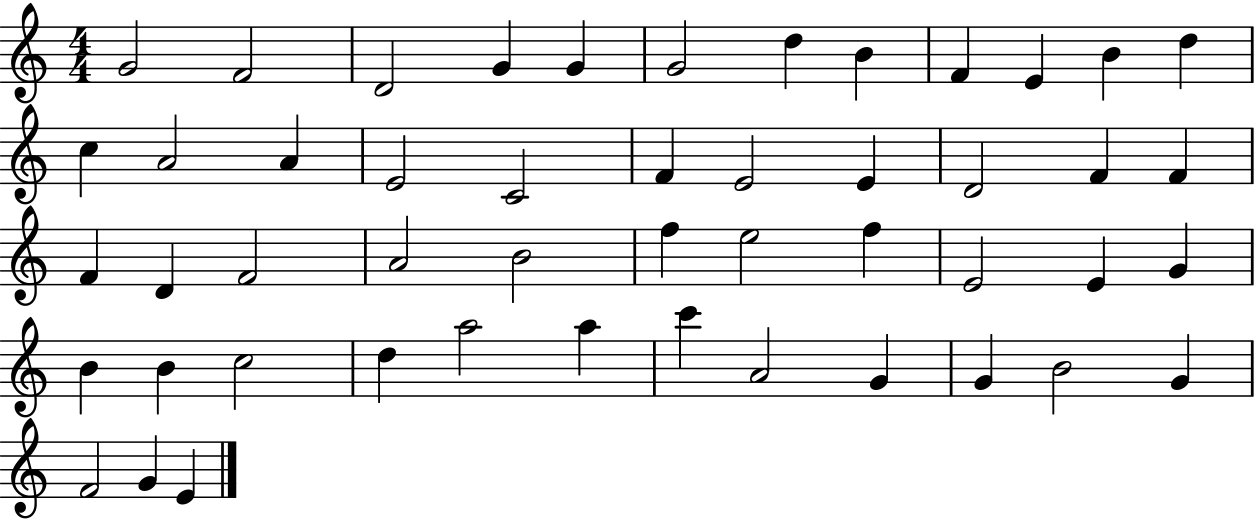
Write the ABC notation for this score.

X:1
T:
M:4/4
L:1/8
K:C
G4 F4 | D4 G2 G2 | G4 d2 B2 | F2 E2 B2 d2 |
c2 A4 A2 | E4 C4 | F2 E4 E2 | D4 F2 F2 |
F2 D2 F4 | A4 B4 | f2 e4 f2 | E4 E2 G2 |
B2 B2 c4 | d2 a4 a2 | c'2 A4 G2 | G2 B4 G2 |
F4 G2 E2 |]